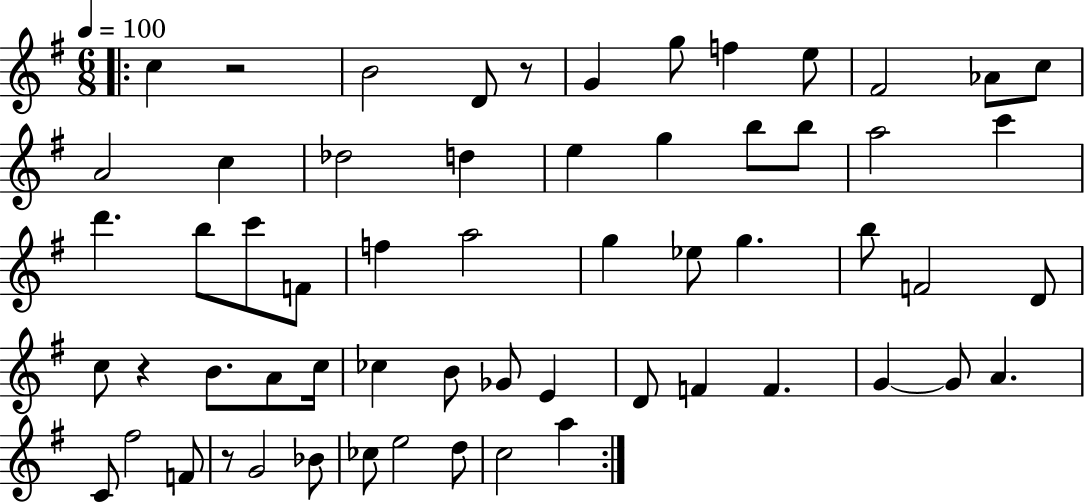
{
  \clef treble
  \numericTimeSignature
  \time 6/8
  \key g \major
  \tempo 4 = 100
  \repeat volta 2 { \bar ".|:" c''4 r2 | b'2 d'8 r8 | g'4 g''8 f''4 e''8 | fis'2 aes'8 c''8 | \break a'2 c''4 | des''2 d''4 | e''4 g''4 b''8 b''8 | a''2 c'''4 | \break d'''4. b''8 c'''8 f'8 | f''4 a''2 | g''4 ees''8 g''4. | b''8 f'2 d'8 | \break c''8 r4 b'8. a'8 c''16 | ces''4 b'8 ges'8 e'4 | d'8 f'4 f'4. | g'4~ g'8 a'4. | \break c'8 fis''2 f'8 | r8 g'2 bes'8 | ces''8 e''2 d''8 | c''2 a''4 | \break }
}